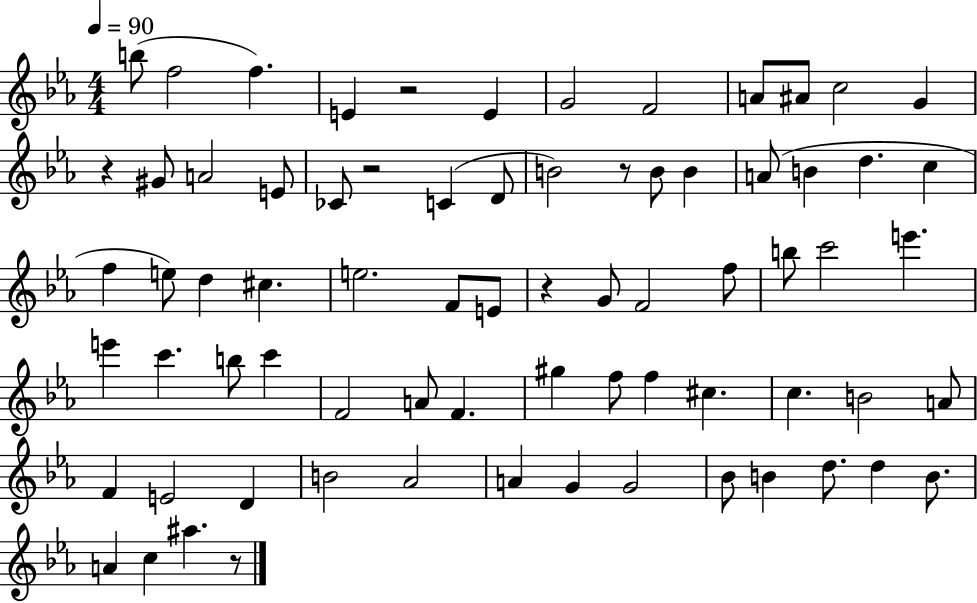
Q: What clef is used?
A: treble